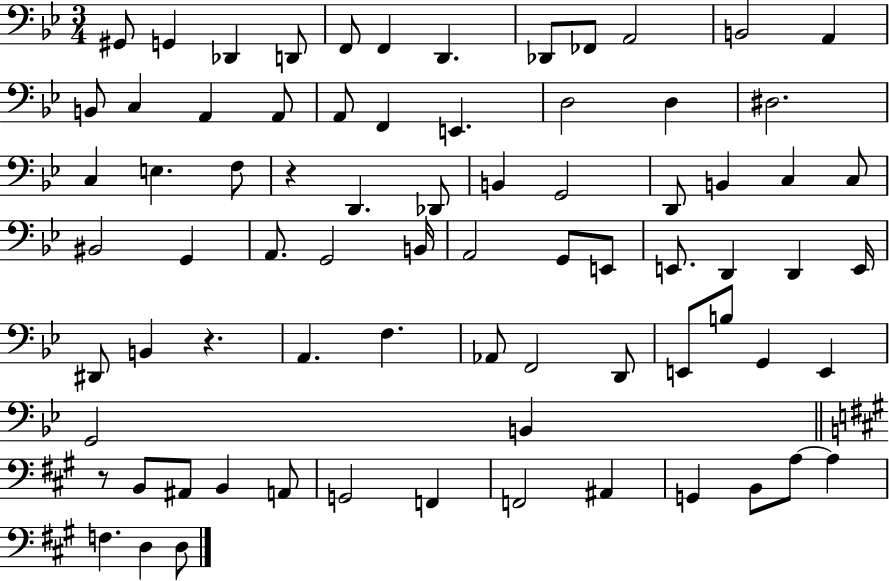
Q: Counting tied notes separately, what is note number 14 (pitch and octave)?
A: C3